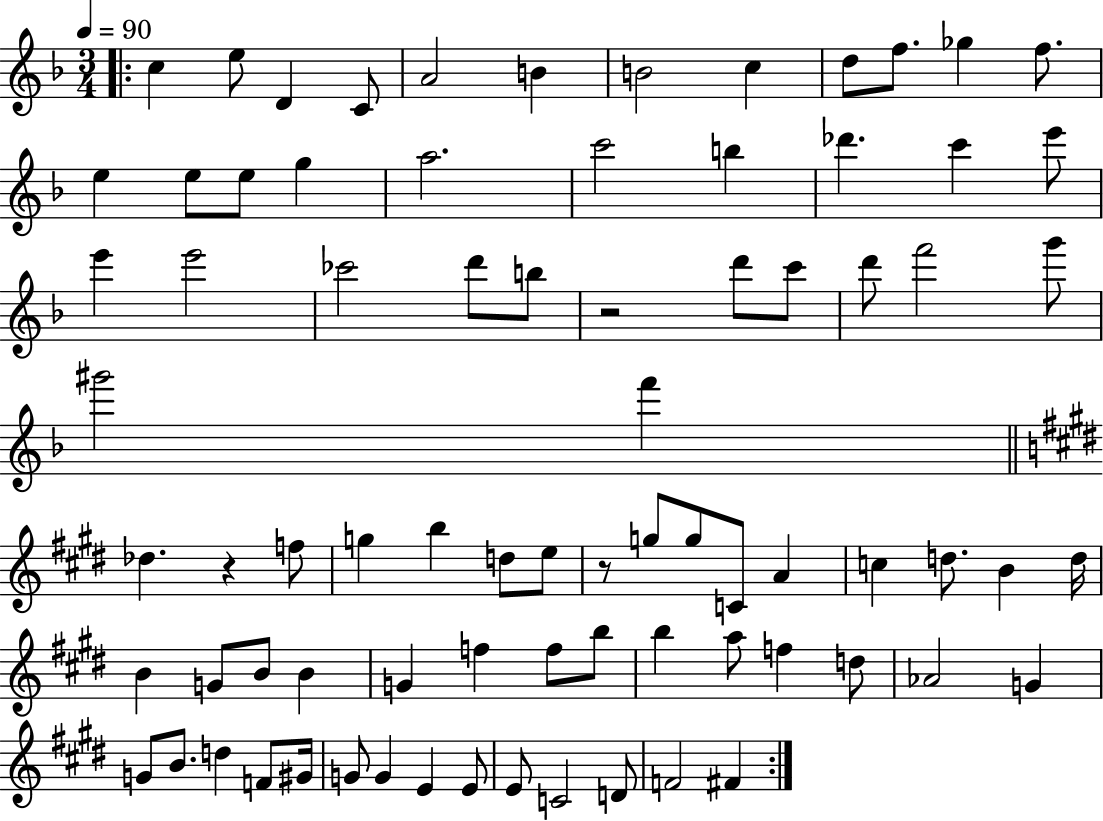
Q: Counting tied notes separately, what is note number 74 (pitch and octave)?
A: D4